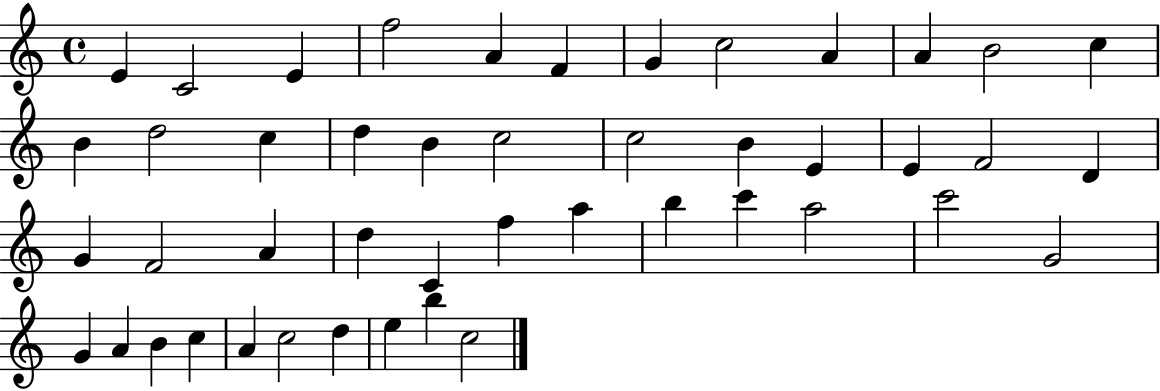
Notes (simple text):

E4/q C4/h E4/q F5/h A4/q F4/q G4/q C5/h A4/q A4/q B4/h C5/q B4/q D5/h C5/q D5/q B4/q C5/h C5/h B4/q E4/q E4/q F4/h D4/q G4/q F4/h A4/q D5/q C4/q F5/q A5/q B5/q C6/q A5/h C6/h G4/h G4/q A4/q B4/q C5/q A4/q C5/h D5/q E5/q B5/q C5/h